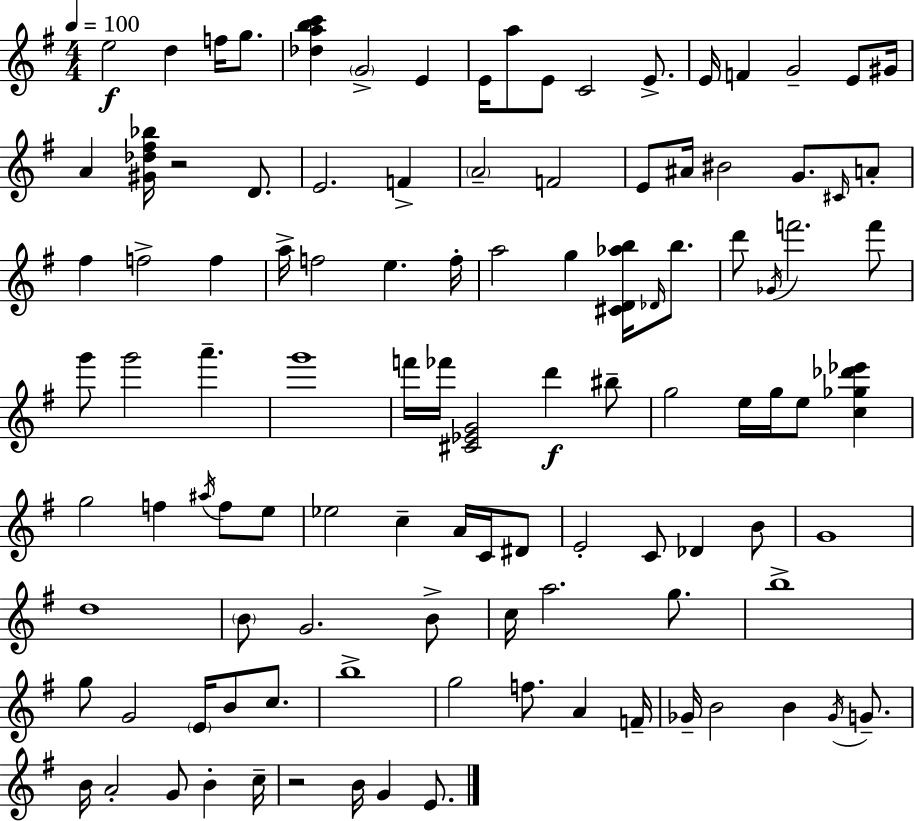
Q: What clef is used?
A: treble